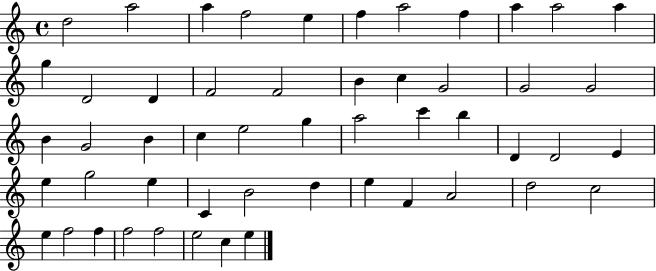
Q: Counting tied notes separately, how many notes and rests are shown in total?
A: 52